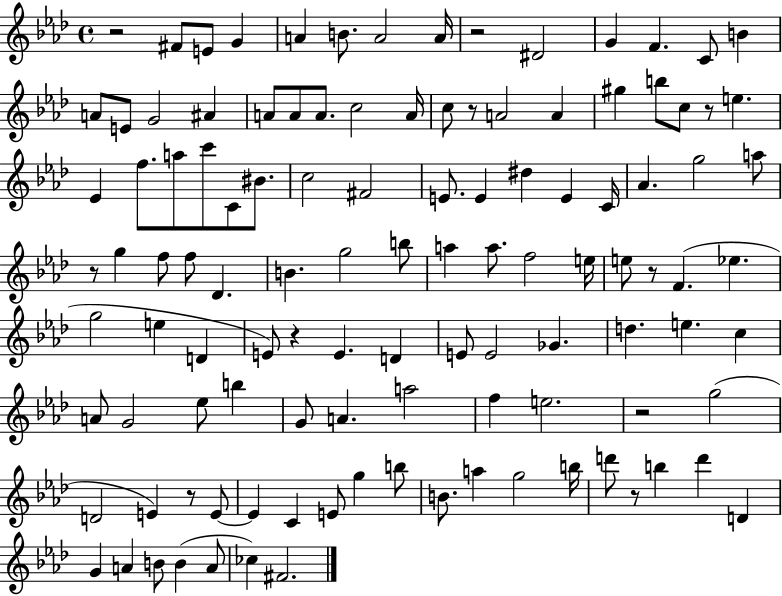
X:1
T:
M:C
L:1/8
K:Ab
z4 ^F =E G2 | =A2 =B3/2 =A4 =A/2 | z4 ^D4 | G2 F3 C =B2 |
=A =E G4 ^A2 | =A =A =A3/2 c4 =A/2 | c z =A4 =A2 | ^g2 =b c z =e3 |
E2 f3/2 =a c' C ^B3/2 | c4 ^F4 | =E3/2 =E2 ^d2 =E2 C/2 | A3 g4 =a |
z g2 f f D3 | =B3 g4 =b | =a2 =a3/2 f4 =e/2 | =e z (F3 _e3 |
g4 =e2 =D2 | =E) z2 =E3 =D2 | =E =E4 _G3 | =d3 =e3 c2 |
=A G4 e =b2 | G =A3 =a4 | f2 =e6 | z4 (g4 |
=D4 =E2) z =E- | =E2 C2 =E g2 =b | =B3/2 =a2 g4 =b/2 | =d' z =b2 =d'2 =D2 |
G2 =A2 =B (=B2 =A | _c2) ^F6 |]